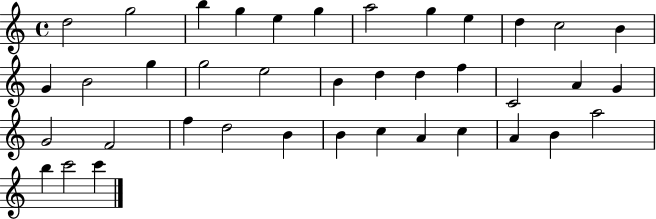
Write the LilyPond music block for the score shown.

{
  \clef treble
  \time 4/4
  \defaultTimeSignature
  \key c \major
  d''2 g''2 | b''4 g''4 e''4 g''4 | a''2 g''4 e''4 | d''4 c''2 b'4 | \break g'4 b'2 g''4 | g''2 e''2 | b'4 d''4 d''4 f''4 | c'2 a'4 g'4 | \break g'2 f'2 | f''4 d''2 b'4 | b'4 c''4 a'4 c''4 | a'4 b'4 a''2 | \break b''4 c'''2 c'''4 | \bar "|."
}